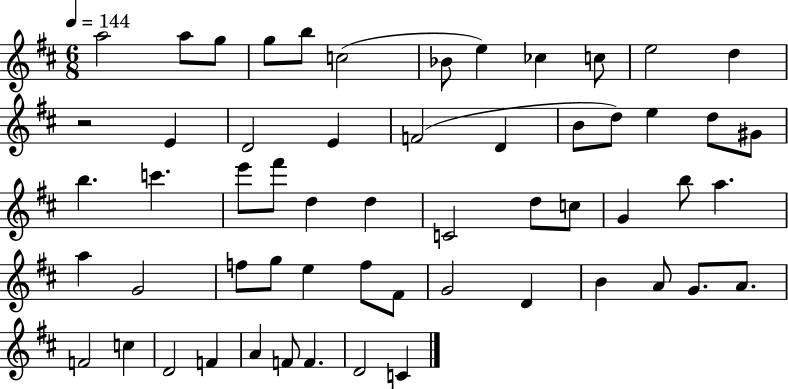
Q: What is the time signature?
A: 6/8